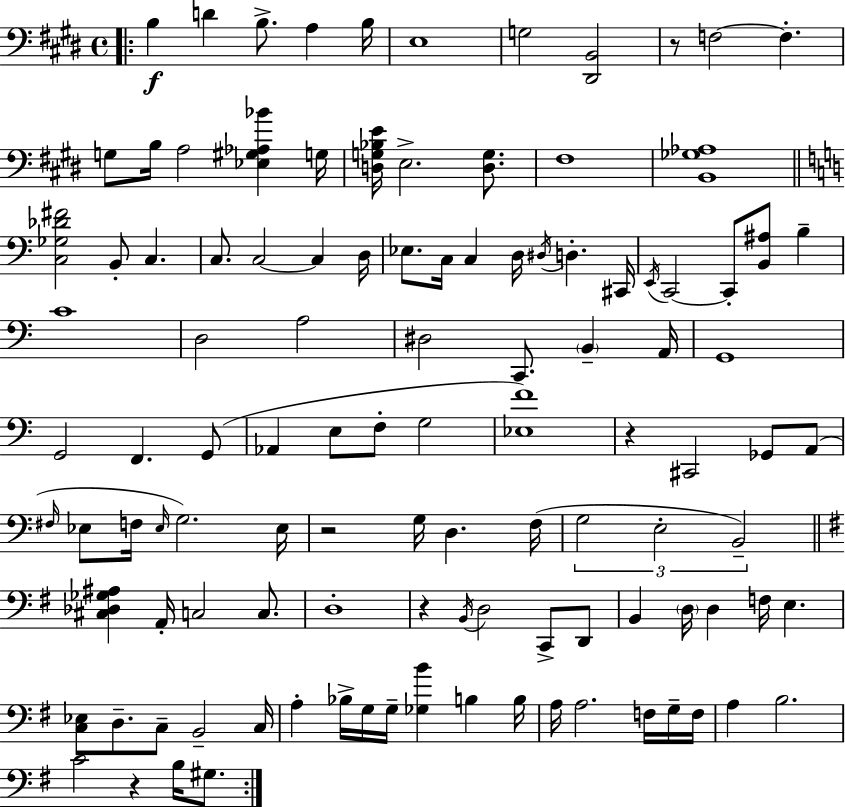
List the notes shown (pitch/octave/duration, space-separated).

B3/q D4/q B3/e. A3/q B3/s E3/w G3/h [D#2,B2]/h R/e F3/h F3/q. G3/e B3/s A3/h [Eb3,G#3,Ab3,Bb4]/q G3/s [D3,G3,Bb3,E4]/s E3/h. [D3,G3]/e. F#3/w [B2,Gb3,Ab3]/w [C3,Gb3,Db4,F#4]/h B2/e C3/q. C3/e. C3/h C3/q D3/s Eb3/e. C3/s C3/q D3/s {D#3/s} D3/q. C#2/s {E2/s} C2/h C2/e [B2,A#3]/e B3/q C4/w D3/h A3/h D#3/h C2/e. B2/q A2/s G2/w G2/h F2/q. G2/e Ab2/q E3/e F3/e G3/h [Eb3,F4]/w R/q C#2/h Gb2/e A2/e {F#3/s} Eb3/e F3/s {Eb3/s} G3/h. Eb3/s R/h G3/s D3/q. F3/s 3(G3/h E3/h B2/h) [C#3,Db3,Gb3,A#3]/q A2/s C3/h C3/e. D3/w R/q {B2/s} D3/h C2/e D2/e B2/q D3/s D3/q F3/s E3/q. [C3,Eb3]/e D3/e. C3/e B2/h C3/s A3/q Bb3/s G3/s G3/s [Gb3,B4]/q B3/q B3/s A3/s A3/h. F3/s G3/s F3/s A3/q B3/h. C4/h R/q B3/s G#3/e.